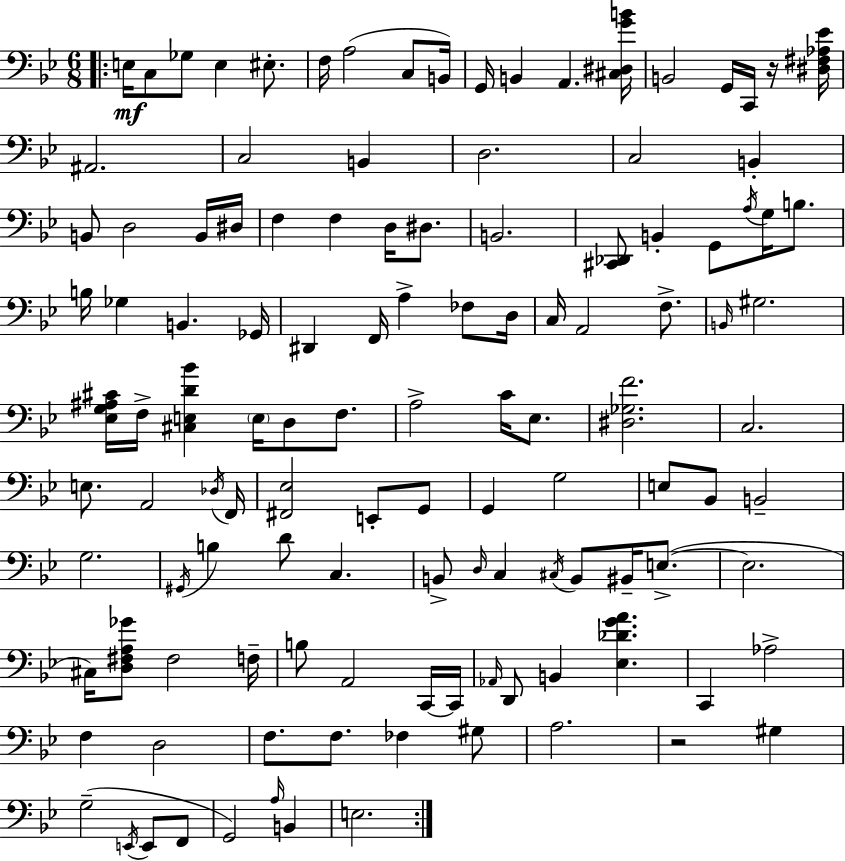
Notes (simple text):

E3/s C3/e Gb3/e E3/q E#3/e. F3/s A3/h C3/e B2/s G2/s B2/q A2/q. [C#3,D#3,G4,B4]/s B2/h G2/s C2/s R/s [D#3,F#3,Ab3,Eb4]/s A#2/h. C3/h B2/q D3/h. C3/h B2/q B2/e D3/h B2/s D#3/s F3/q F3/q D3/s D#3/e. B2/h. [C#2,Db2]/e B2/q G2/e {A3/s} G3/s B3/e. B3/s Gb3/q B2/q. Gb2/s D#2/q F2/s A3/q Fb3/e D3/s C3/s A2/h F3/e. {B2/s} G#3/h. [Eb3,G3,A#3,C#4]/s F3/s [C#3,E3,D4,Bb4]/q E3/s D3/e F3/e. A3/h C4/s Eb3/e. [D#3,Gb3,F4]/h. C3/h. E3/e. A2/h {Db3/s} F2/s [F#2,Eb3]/h E2/e G2/e G2/q G3/h E3/e Bb2/e B2/h G3/h. {G#2/s} B3/q D4/e C3/q. B2/e {D3/s} C3/q {C#3/s} B2/e B#2/s E3/e. E3/h. C#3/s [D3,F#3,A3,Gb4]/e F#3/h F3/s B3/e A2/h C2/s C2/s {Ab2/s} D2/e B2/q [Eb3,Db4,G4,A4]/q. C2/q Ab3/h F3/q D3/h F3/e. F3/e. Fb3/q G#3/e A3/h. R/h G#3/q G3/h {E2/s} E2/e F2/e G2/h {A3/s} B2/q E3/h.